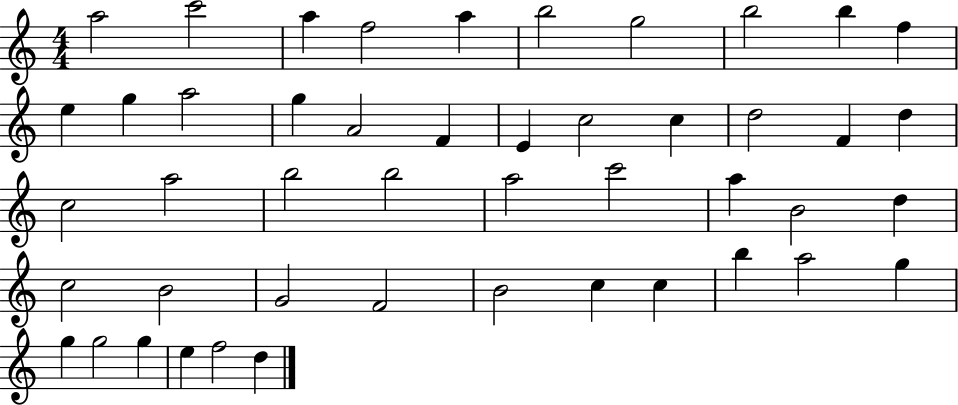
X:1
T:
M:4/4
L:1/8
K:C
a4 c'4 | a2 f4 a2 | b4 g4 | b4 b2 f2 |
e2 g2 a4 | g2 A4 F2 | E2 c4 c2 | d4 F2 d2 |
c4 a4 | b4 b4 | a4 c'4 | a2 B4 d2 |
c4 B4 | G4 F4 | B4 c2 c2 | b2 a4 g2 |
g2 g4 g2 | e2 f4 d2 |]